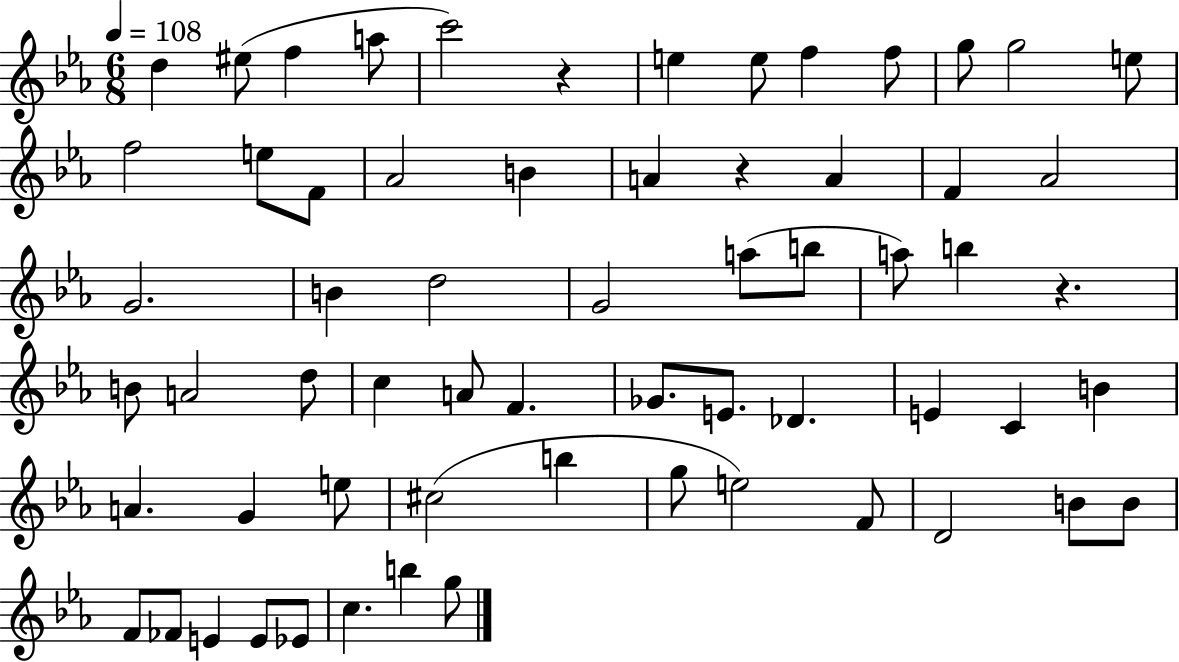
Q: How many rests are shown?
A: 3